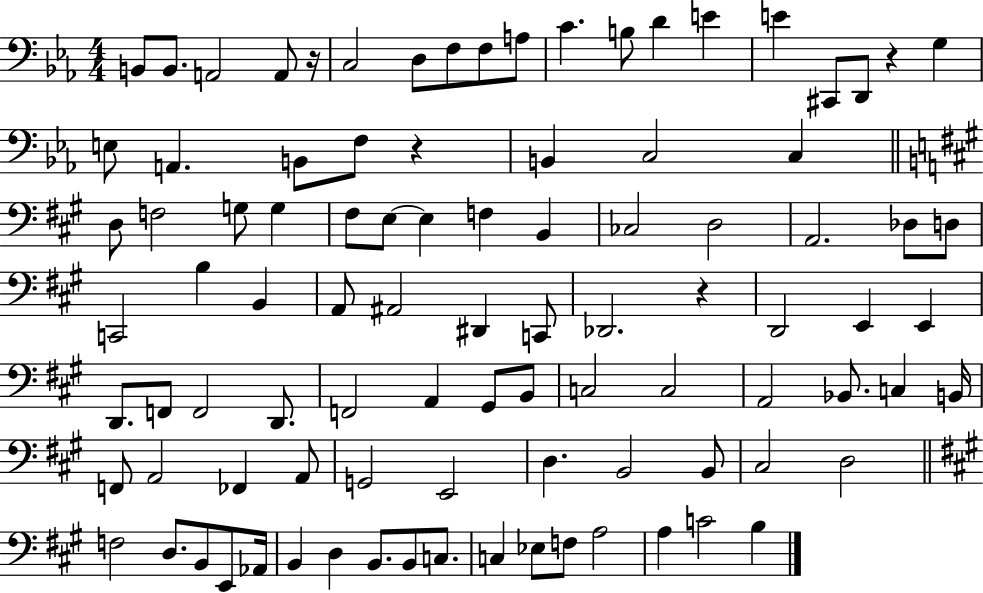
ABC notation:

X:1
T:
M:4/4
L:1/8
K:Eb clef=bass
=B,, =B,,3/2 =A,,4 =A,, z/2 | C,4 D, F, F, =A, | C3 =B, D2 =E2 | =E2 ^C,, D,, z2 G,2 |
=E, =A,,3 =B,, F, z2 | =B,,2 C,4 C,2 ||
K:A clef=bass
D, =F,4 =G, =G,2 | F, E,- E,2 =F,2 B,,2 | _C,4 D,4 | A,,6 _D, =D, |
=C,,4 B,2 B,,2 | A,, ^A,,4 ^D,,2 =C,, | _D,,6 z2 | D,,4 E,,2 E,,2 |
D,,3/2 =F,, =F,,4 D,,3/2 | =F,,4 A,,2 G,, B,, | =C,4 =C,4 | A,,4 _B,,3/2 =C,2 =B,,/2 |
=F,, A,,4 _F,,2 A,, | =G,,4 E,,4 | D,3 B,,4 B,, | C,4 D,4 ||
K:A clef=bass
=F,4 D,3/2 B,, E,, _A,,/2 | B,,2 D,2 B,,3/2 B,, =C,3/2 | =C,2 _E, =F, A,4 | A,2 =C4 B,2 |]